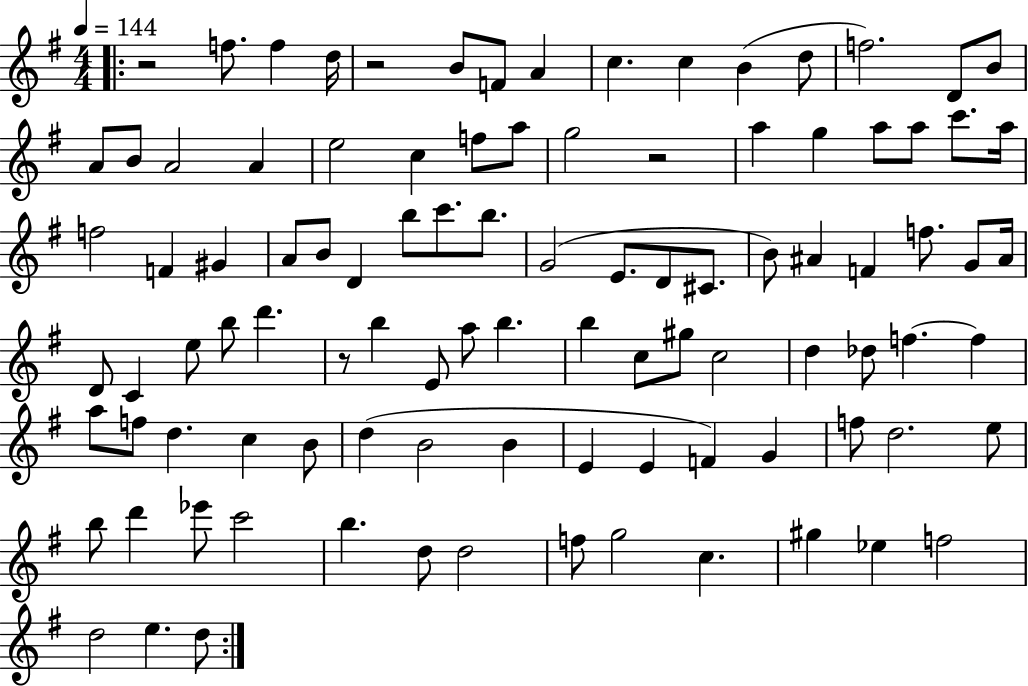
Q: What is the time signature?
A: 4/4